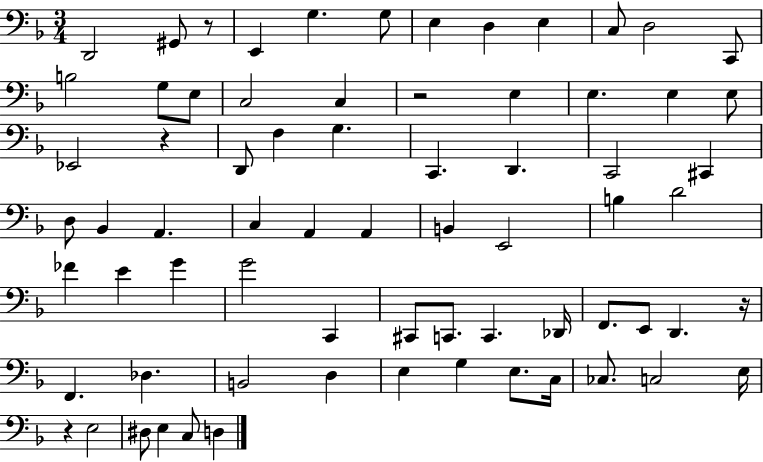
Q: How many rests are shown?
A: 5